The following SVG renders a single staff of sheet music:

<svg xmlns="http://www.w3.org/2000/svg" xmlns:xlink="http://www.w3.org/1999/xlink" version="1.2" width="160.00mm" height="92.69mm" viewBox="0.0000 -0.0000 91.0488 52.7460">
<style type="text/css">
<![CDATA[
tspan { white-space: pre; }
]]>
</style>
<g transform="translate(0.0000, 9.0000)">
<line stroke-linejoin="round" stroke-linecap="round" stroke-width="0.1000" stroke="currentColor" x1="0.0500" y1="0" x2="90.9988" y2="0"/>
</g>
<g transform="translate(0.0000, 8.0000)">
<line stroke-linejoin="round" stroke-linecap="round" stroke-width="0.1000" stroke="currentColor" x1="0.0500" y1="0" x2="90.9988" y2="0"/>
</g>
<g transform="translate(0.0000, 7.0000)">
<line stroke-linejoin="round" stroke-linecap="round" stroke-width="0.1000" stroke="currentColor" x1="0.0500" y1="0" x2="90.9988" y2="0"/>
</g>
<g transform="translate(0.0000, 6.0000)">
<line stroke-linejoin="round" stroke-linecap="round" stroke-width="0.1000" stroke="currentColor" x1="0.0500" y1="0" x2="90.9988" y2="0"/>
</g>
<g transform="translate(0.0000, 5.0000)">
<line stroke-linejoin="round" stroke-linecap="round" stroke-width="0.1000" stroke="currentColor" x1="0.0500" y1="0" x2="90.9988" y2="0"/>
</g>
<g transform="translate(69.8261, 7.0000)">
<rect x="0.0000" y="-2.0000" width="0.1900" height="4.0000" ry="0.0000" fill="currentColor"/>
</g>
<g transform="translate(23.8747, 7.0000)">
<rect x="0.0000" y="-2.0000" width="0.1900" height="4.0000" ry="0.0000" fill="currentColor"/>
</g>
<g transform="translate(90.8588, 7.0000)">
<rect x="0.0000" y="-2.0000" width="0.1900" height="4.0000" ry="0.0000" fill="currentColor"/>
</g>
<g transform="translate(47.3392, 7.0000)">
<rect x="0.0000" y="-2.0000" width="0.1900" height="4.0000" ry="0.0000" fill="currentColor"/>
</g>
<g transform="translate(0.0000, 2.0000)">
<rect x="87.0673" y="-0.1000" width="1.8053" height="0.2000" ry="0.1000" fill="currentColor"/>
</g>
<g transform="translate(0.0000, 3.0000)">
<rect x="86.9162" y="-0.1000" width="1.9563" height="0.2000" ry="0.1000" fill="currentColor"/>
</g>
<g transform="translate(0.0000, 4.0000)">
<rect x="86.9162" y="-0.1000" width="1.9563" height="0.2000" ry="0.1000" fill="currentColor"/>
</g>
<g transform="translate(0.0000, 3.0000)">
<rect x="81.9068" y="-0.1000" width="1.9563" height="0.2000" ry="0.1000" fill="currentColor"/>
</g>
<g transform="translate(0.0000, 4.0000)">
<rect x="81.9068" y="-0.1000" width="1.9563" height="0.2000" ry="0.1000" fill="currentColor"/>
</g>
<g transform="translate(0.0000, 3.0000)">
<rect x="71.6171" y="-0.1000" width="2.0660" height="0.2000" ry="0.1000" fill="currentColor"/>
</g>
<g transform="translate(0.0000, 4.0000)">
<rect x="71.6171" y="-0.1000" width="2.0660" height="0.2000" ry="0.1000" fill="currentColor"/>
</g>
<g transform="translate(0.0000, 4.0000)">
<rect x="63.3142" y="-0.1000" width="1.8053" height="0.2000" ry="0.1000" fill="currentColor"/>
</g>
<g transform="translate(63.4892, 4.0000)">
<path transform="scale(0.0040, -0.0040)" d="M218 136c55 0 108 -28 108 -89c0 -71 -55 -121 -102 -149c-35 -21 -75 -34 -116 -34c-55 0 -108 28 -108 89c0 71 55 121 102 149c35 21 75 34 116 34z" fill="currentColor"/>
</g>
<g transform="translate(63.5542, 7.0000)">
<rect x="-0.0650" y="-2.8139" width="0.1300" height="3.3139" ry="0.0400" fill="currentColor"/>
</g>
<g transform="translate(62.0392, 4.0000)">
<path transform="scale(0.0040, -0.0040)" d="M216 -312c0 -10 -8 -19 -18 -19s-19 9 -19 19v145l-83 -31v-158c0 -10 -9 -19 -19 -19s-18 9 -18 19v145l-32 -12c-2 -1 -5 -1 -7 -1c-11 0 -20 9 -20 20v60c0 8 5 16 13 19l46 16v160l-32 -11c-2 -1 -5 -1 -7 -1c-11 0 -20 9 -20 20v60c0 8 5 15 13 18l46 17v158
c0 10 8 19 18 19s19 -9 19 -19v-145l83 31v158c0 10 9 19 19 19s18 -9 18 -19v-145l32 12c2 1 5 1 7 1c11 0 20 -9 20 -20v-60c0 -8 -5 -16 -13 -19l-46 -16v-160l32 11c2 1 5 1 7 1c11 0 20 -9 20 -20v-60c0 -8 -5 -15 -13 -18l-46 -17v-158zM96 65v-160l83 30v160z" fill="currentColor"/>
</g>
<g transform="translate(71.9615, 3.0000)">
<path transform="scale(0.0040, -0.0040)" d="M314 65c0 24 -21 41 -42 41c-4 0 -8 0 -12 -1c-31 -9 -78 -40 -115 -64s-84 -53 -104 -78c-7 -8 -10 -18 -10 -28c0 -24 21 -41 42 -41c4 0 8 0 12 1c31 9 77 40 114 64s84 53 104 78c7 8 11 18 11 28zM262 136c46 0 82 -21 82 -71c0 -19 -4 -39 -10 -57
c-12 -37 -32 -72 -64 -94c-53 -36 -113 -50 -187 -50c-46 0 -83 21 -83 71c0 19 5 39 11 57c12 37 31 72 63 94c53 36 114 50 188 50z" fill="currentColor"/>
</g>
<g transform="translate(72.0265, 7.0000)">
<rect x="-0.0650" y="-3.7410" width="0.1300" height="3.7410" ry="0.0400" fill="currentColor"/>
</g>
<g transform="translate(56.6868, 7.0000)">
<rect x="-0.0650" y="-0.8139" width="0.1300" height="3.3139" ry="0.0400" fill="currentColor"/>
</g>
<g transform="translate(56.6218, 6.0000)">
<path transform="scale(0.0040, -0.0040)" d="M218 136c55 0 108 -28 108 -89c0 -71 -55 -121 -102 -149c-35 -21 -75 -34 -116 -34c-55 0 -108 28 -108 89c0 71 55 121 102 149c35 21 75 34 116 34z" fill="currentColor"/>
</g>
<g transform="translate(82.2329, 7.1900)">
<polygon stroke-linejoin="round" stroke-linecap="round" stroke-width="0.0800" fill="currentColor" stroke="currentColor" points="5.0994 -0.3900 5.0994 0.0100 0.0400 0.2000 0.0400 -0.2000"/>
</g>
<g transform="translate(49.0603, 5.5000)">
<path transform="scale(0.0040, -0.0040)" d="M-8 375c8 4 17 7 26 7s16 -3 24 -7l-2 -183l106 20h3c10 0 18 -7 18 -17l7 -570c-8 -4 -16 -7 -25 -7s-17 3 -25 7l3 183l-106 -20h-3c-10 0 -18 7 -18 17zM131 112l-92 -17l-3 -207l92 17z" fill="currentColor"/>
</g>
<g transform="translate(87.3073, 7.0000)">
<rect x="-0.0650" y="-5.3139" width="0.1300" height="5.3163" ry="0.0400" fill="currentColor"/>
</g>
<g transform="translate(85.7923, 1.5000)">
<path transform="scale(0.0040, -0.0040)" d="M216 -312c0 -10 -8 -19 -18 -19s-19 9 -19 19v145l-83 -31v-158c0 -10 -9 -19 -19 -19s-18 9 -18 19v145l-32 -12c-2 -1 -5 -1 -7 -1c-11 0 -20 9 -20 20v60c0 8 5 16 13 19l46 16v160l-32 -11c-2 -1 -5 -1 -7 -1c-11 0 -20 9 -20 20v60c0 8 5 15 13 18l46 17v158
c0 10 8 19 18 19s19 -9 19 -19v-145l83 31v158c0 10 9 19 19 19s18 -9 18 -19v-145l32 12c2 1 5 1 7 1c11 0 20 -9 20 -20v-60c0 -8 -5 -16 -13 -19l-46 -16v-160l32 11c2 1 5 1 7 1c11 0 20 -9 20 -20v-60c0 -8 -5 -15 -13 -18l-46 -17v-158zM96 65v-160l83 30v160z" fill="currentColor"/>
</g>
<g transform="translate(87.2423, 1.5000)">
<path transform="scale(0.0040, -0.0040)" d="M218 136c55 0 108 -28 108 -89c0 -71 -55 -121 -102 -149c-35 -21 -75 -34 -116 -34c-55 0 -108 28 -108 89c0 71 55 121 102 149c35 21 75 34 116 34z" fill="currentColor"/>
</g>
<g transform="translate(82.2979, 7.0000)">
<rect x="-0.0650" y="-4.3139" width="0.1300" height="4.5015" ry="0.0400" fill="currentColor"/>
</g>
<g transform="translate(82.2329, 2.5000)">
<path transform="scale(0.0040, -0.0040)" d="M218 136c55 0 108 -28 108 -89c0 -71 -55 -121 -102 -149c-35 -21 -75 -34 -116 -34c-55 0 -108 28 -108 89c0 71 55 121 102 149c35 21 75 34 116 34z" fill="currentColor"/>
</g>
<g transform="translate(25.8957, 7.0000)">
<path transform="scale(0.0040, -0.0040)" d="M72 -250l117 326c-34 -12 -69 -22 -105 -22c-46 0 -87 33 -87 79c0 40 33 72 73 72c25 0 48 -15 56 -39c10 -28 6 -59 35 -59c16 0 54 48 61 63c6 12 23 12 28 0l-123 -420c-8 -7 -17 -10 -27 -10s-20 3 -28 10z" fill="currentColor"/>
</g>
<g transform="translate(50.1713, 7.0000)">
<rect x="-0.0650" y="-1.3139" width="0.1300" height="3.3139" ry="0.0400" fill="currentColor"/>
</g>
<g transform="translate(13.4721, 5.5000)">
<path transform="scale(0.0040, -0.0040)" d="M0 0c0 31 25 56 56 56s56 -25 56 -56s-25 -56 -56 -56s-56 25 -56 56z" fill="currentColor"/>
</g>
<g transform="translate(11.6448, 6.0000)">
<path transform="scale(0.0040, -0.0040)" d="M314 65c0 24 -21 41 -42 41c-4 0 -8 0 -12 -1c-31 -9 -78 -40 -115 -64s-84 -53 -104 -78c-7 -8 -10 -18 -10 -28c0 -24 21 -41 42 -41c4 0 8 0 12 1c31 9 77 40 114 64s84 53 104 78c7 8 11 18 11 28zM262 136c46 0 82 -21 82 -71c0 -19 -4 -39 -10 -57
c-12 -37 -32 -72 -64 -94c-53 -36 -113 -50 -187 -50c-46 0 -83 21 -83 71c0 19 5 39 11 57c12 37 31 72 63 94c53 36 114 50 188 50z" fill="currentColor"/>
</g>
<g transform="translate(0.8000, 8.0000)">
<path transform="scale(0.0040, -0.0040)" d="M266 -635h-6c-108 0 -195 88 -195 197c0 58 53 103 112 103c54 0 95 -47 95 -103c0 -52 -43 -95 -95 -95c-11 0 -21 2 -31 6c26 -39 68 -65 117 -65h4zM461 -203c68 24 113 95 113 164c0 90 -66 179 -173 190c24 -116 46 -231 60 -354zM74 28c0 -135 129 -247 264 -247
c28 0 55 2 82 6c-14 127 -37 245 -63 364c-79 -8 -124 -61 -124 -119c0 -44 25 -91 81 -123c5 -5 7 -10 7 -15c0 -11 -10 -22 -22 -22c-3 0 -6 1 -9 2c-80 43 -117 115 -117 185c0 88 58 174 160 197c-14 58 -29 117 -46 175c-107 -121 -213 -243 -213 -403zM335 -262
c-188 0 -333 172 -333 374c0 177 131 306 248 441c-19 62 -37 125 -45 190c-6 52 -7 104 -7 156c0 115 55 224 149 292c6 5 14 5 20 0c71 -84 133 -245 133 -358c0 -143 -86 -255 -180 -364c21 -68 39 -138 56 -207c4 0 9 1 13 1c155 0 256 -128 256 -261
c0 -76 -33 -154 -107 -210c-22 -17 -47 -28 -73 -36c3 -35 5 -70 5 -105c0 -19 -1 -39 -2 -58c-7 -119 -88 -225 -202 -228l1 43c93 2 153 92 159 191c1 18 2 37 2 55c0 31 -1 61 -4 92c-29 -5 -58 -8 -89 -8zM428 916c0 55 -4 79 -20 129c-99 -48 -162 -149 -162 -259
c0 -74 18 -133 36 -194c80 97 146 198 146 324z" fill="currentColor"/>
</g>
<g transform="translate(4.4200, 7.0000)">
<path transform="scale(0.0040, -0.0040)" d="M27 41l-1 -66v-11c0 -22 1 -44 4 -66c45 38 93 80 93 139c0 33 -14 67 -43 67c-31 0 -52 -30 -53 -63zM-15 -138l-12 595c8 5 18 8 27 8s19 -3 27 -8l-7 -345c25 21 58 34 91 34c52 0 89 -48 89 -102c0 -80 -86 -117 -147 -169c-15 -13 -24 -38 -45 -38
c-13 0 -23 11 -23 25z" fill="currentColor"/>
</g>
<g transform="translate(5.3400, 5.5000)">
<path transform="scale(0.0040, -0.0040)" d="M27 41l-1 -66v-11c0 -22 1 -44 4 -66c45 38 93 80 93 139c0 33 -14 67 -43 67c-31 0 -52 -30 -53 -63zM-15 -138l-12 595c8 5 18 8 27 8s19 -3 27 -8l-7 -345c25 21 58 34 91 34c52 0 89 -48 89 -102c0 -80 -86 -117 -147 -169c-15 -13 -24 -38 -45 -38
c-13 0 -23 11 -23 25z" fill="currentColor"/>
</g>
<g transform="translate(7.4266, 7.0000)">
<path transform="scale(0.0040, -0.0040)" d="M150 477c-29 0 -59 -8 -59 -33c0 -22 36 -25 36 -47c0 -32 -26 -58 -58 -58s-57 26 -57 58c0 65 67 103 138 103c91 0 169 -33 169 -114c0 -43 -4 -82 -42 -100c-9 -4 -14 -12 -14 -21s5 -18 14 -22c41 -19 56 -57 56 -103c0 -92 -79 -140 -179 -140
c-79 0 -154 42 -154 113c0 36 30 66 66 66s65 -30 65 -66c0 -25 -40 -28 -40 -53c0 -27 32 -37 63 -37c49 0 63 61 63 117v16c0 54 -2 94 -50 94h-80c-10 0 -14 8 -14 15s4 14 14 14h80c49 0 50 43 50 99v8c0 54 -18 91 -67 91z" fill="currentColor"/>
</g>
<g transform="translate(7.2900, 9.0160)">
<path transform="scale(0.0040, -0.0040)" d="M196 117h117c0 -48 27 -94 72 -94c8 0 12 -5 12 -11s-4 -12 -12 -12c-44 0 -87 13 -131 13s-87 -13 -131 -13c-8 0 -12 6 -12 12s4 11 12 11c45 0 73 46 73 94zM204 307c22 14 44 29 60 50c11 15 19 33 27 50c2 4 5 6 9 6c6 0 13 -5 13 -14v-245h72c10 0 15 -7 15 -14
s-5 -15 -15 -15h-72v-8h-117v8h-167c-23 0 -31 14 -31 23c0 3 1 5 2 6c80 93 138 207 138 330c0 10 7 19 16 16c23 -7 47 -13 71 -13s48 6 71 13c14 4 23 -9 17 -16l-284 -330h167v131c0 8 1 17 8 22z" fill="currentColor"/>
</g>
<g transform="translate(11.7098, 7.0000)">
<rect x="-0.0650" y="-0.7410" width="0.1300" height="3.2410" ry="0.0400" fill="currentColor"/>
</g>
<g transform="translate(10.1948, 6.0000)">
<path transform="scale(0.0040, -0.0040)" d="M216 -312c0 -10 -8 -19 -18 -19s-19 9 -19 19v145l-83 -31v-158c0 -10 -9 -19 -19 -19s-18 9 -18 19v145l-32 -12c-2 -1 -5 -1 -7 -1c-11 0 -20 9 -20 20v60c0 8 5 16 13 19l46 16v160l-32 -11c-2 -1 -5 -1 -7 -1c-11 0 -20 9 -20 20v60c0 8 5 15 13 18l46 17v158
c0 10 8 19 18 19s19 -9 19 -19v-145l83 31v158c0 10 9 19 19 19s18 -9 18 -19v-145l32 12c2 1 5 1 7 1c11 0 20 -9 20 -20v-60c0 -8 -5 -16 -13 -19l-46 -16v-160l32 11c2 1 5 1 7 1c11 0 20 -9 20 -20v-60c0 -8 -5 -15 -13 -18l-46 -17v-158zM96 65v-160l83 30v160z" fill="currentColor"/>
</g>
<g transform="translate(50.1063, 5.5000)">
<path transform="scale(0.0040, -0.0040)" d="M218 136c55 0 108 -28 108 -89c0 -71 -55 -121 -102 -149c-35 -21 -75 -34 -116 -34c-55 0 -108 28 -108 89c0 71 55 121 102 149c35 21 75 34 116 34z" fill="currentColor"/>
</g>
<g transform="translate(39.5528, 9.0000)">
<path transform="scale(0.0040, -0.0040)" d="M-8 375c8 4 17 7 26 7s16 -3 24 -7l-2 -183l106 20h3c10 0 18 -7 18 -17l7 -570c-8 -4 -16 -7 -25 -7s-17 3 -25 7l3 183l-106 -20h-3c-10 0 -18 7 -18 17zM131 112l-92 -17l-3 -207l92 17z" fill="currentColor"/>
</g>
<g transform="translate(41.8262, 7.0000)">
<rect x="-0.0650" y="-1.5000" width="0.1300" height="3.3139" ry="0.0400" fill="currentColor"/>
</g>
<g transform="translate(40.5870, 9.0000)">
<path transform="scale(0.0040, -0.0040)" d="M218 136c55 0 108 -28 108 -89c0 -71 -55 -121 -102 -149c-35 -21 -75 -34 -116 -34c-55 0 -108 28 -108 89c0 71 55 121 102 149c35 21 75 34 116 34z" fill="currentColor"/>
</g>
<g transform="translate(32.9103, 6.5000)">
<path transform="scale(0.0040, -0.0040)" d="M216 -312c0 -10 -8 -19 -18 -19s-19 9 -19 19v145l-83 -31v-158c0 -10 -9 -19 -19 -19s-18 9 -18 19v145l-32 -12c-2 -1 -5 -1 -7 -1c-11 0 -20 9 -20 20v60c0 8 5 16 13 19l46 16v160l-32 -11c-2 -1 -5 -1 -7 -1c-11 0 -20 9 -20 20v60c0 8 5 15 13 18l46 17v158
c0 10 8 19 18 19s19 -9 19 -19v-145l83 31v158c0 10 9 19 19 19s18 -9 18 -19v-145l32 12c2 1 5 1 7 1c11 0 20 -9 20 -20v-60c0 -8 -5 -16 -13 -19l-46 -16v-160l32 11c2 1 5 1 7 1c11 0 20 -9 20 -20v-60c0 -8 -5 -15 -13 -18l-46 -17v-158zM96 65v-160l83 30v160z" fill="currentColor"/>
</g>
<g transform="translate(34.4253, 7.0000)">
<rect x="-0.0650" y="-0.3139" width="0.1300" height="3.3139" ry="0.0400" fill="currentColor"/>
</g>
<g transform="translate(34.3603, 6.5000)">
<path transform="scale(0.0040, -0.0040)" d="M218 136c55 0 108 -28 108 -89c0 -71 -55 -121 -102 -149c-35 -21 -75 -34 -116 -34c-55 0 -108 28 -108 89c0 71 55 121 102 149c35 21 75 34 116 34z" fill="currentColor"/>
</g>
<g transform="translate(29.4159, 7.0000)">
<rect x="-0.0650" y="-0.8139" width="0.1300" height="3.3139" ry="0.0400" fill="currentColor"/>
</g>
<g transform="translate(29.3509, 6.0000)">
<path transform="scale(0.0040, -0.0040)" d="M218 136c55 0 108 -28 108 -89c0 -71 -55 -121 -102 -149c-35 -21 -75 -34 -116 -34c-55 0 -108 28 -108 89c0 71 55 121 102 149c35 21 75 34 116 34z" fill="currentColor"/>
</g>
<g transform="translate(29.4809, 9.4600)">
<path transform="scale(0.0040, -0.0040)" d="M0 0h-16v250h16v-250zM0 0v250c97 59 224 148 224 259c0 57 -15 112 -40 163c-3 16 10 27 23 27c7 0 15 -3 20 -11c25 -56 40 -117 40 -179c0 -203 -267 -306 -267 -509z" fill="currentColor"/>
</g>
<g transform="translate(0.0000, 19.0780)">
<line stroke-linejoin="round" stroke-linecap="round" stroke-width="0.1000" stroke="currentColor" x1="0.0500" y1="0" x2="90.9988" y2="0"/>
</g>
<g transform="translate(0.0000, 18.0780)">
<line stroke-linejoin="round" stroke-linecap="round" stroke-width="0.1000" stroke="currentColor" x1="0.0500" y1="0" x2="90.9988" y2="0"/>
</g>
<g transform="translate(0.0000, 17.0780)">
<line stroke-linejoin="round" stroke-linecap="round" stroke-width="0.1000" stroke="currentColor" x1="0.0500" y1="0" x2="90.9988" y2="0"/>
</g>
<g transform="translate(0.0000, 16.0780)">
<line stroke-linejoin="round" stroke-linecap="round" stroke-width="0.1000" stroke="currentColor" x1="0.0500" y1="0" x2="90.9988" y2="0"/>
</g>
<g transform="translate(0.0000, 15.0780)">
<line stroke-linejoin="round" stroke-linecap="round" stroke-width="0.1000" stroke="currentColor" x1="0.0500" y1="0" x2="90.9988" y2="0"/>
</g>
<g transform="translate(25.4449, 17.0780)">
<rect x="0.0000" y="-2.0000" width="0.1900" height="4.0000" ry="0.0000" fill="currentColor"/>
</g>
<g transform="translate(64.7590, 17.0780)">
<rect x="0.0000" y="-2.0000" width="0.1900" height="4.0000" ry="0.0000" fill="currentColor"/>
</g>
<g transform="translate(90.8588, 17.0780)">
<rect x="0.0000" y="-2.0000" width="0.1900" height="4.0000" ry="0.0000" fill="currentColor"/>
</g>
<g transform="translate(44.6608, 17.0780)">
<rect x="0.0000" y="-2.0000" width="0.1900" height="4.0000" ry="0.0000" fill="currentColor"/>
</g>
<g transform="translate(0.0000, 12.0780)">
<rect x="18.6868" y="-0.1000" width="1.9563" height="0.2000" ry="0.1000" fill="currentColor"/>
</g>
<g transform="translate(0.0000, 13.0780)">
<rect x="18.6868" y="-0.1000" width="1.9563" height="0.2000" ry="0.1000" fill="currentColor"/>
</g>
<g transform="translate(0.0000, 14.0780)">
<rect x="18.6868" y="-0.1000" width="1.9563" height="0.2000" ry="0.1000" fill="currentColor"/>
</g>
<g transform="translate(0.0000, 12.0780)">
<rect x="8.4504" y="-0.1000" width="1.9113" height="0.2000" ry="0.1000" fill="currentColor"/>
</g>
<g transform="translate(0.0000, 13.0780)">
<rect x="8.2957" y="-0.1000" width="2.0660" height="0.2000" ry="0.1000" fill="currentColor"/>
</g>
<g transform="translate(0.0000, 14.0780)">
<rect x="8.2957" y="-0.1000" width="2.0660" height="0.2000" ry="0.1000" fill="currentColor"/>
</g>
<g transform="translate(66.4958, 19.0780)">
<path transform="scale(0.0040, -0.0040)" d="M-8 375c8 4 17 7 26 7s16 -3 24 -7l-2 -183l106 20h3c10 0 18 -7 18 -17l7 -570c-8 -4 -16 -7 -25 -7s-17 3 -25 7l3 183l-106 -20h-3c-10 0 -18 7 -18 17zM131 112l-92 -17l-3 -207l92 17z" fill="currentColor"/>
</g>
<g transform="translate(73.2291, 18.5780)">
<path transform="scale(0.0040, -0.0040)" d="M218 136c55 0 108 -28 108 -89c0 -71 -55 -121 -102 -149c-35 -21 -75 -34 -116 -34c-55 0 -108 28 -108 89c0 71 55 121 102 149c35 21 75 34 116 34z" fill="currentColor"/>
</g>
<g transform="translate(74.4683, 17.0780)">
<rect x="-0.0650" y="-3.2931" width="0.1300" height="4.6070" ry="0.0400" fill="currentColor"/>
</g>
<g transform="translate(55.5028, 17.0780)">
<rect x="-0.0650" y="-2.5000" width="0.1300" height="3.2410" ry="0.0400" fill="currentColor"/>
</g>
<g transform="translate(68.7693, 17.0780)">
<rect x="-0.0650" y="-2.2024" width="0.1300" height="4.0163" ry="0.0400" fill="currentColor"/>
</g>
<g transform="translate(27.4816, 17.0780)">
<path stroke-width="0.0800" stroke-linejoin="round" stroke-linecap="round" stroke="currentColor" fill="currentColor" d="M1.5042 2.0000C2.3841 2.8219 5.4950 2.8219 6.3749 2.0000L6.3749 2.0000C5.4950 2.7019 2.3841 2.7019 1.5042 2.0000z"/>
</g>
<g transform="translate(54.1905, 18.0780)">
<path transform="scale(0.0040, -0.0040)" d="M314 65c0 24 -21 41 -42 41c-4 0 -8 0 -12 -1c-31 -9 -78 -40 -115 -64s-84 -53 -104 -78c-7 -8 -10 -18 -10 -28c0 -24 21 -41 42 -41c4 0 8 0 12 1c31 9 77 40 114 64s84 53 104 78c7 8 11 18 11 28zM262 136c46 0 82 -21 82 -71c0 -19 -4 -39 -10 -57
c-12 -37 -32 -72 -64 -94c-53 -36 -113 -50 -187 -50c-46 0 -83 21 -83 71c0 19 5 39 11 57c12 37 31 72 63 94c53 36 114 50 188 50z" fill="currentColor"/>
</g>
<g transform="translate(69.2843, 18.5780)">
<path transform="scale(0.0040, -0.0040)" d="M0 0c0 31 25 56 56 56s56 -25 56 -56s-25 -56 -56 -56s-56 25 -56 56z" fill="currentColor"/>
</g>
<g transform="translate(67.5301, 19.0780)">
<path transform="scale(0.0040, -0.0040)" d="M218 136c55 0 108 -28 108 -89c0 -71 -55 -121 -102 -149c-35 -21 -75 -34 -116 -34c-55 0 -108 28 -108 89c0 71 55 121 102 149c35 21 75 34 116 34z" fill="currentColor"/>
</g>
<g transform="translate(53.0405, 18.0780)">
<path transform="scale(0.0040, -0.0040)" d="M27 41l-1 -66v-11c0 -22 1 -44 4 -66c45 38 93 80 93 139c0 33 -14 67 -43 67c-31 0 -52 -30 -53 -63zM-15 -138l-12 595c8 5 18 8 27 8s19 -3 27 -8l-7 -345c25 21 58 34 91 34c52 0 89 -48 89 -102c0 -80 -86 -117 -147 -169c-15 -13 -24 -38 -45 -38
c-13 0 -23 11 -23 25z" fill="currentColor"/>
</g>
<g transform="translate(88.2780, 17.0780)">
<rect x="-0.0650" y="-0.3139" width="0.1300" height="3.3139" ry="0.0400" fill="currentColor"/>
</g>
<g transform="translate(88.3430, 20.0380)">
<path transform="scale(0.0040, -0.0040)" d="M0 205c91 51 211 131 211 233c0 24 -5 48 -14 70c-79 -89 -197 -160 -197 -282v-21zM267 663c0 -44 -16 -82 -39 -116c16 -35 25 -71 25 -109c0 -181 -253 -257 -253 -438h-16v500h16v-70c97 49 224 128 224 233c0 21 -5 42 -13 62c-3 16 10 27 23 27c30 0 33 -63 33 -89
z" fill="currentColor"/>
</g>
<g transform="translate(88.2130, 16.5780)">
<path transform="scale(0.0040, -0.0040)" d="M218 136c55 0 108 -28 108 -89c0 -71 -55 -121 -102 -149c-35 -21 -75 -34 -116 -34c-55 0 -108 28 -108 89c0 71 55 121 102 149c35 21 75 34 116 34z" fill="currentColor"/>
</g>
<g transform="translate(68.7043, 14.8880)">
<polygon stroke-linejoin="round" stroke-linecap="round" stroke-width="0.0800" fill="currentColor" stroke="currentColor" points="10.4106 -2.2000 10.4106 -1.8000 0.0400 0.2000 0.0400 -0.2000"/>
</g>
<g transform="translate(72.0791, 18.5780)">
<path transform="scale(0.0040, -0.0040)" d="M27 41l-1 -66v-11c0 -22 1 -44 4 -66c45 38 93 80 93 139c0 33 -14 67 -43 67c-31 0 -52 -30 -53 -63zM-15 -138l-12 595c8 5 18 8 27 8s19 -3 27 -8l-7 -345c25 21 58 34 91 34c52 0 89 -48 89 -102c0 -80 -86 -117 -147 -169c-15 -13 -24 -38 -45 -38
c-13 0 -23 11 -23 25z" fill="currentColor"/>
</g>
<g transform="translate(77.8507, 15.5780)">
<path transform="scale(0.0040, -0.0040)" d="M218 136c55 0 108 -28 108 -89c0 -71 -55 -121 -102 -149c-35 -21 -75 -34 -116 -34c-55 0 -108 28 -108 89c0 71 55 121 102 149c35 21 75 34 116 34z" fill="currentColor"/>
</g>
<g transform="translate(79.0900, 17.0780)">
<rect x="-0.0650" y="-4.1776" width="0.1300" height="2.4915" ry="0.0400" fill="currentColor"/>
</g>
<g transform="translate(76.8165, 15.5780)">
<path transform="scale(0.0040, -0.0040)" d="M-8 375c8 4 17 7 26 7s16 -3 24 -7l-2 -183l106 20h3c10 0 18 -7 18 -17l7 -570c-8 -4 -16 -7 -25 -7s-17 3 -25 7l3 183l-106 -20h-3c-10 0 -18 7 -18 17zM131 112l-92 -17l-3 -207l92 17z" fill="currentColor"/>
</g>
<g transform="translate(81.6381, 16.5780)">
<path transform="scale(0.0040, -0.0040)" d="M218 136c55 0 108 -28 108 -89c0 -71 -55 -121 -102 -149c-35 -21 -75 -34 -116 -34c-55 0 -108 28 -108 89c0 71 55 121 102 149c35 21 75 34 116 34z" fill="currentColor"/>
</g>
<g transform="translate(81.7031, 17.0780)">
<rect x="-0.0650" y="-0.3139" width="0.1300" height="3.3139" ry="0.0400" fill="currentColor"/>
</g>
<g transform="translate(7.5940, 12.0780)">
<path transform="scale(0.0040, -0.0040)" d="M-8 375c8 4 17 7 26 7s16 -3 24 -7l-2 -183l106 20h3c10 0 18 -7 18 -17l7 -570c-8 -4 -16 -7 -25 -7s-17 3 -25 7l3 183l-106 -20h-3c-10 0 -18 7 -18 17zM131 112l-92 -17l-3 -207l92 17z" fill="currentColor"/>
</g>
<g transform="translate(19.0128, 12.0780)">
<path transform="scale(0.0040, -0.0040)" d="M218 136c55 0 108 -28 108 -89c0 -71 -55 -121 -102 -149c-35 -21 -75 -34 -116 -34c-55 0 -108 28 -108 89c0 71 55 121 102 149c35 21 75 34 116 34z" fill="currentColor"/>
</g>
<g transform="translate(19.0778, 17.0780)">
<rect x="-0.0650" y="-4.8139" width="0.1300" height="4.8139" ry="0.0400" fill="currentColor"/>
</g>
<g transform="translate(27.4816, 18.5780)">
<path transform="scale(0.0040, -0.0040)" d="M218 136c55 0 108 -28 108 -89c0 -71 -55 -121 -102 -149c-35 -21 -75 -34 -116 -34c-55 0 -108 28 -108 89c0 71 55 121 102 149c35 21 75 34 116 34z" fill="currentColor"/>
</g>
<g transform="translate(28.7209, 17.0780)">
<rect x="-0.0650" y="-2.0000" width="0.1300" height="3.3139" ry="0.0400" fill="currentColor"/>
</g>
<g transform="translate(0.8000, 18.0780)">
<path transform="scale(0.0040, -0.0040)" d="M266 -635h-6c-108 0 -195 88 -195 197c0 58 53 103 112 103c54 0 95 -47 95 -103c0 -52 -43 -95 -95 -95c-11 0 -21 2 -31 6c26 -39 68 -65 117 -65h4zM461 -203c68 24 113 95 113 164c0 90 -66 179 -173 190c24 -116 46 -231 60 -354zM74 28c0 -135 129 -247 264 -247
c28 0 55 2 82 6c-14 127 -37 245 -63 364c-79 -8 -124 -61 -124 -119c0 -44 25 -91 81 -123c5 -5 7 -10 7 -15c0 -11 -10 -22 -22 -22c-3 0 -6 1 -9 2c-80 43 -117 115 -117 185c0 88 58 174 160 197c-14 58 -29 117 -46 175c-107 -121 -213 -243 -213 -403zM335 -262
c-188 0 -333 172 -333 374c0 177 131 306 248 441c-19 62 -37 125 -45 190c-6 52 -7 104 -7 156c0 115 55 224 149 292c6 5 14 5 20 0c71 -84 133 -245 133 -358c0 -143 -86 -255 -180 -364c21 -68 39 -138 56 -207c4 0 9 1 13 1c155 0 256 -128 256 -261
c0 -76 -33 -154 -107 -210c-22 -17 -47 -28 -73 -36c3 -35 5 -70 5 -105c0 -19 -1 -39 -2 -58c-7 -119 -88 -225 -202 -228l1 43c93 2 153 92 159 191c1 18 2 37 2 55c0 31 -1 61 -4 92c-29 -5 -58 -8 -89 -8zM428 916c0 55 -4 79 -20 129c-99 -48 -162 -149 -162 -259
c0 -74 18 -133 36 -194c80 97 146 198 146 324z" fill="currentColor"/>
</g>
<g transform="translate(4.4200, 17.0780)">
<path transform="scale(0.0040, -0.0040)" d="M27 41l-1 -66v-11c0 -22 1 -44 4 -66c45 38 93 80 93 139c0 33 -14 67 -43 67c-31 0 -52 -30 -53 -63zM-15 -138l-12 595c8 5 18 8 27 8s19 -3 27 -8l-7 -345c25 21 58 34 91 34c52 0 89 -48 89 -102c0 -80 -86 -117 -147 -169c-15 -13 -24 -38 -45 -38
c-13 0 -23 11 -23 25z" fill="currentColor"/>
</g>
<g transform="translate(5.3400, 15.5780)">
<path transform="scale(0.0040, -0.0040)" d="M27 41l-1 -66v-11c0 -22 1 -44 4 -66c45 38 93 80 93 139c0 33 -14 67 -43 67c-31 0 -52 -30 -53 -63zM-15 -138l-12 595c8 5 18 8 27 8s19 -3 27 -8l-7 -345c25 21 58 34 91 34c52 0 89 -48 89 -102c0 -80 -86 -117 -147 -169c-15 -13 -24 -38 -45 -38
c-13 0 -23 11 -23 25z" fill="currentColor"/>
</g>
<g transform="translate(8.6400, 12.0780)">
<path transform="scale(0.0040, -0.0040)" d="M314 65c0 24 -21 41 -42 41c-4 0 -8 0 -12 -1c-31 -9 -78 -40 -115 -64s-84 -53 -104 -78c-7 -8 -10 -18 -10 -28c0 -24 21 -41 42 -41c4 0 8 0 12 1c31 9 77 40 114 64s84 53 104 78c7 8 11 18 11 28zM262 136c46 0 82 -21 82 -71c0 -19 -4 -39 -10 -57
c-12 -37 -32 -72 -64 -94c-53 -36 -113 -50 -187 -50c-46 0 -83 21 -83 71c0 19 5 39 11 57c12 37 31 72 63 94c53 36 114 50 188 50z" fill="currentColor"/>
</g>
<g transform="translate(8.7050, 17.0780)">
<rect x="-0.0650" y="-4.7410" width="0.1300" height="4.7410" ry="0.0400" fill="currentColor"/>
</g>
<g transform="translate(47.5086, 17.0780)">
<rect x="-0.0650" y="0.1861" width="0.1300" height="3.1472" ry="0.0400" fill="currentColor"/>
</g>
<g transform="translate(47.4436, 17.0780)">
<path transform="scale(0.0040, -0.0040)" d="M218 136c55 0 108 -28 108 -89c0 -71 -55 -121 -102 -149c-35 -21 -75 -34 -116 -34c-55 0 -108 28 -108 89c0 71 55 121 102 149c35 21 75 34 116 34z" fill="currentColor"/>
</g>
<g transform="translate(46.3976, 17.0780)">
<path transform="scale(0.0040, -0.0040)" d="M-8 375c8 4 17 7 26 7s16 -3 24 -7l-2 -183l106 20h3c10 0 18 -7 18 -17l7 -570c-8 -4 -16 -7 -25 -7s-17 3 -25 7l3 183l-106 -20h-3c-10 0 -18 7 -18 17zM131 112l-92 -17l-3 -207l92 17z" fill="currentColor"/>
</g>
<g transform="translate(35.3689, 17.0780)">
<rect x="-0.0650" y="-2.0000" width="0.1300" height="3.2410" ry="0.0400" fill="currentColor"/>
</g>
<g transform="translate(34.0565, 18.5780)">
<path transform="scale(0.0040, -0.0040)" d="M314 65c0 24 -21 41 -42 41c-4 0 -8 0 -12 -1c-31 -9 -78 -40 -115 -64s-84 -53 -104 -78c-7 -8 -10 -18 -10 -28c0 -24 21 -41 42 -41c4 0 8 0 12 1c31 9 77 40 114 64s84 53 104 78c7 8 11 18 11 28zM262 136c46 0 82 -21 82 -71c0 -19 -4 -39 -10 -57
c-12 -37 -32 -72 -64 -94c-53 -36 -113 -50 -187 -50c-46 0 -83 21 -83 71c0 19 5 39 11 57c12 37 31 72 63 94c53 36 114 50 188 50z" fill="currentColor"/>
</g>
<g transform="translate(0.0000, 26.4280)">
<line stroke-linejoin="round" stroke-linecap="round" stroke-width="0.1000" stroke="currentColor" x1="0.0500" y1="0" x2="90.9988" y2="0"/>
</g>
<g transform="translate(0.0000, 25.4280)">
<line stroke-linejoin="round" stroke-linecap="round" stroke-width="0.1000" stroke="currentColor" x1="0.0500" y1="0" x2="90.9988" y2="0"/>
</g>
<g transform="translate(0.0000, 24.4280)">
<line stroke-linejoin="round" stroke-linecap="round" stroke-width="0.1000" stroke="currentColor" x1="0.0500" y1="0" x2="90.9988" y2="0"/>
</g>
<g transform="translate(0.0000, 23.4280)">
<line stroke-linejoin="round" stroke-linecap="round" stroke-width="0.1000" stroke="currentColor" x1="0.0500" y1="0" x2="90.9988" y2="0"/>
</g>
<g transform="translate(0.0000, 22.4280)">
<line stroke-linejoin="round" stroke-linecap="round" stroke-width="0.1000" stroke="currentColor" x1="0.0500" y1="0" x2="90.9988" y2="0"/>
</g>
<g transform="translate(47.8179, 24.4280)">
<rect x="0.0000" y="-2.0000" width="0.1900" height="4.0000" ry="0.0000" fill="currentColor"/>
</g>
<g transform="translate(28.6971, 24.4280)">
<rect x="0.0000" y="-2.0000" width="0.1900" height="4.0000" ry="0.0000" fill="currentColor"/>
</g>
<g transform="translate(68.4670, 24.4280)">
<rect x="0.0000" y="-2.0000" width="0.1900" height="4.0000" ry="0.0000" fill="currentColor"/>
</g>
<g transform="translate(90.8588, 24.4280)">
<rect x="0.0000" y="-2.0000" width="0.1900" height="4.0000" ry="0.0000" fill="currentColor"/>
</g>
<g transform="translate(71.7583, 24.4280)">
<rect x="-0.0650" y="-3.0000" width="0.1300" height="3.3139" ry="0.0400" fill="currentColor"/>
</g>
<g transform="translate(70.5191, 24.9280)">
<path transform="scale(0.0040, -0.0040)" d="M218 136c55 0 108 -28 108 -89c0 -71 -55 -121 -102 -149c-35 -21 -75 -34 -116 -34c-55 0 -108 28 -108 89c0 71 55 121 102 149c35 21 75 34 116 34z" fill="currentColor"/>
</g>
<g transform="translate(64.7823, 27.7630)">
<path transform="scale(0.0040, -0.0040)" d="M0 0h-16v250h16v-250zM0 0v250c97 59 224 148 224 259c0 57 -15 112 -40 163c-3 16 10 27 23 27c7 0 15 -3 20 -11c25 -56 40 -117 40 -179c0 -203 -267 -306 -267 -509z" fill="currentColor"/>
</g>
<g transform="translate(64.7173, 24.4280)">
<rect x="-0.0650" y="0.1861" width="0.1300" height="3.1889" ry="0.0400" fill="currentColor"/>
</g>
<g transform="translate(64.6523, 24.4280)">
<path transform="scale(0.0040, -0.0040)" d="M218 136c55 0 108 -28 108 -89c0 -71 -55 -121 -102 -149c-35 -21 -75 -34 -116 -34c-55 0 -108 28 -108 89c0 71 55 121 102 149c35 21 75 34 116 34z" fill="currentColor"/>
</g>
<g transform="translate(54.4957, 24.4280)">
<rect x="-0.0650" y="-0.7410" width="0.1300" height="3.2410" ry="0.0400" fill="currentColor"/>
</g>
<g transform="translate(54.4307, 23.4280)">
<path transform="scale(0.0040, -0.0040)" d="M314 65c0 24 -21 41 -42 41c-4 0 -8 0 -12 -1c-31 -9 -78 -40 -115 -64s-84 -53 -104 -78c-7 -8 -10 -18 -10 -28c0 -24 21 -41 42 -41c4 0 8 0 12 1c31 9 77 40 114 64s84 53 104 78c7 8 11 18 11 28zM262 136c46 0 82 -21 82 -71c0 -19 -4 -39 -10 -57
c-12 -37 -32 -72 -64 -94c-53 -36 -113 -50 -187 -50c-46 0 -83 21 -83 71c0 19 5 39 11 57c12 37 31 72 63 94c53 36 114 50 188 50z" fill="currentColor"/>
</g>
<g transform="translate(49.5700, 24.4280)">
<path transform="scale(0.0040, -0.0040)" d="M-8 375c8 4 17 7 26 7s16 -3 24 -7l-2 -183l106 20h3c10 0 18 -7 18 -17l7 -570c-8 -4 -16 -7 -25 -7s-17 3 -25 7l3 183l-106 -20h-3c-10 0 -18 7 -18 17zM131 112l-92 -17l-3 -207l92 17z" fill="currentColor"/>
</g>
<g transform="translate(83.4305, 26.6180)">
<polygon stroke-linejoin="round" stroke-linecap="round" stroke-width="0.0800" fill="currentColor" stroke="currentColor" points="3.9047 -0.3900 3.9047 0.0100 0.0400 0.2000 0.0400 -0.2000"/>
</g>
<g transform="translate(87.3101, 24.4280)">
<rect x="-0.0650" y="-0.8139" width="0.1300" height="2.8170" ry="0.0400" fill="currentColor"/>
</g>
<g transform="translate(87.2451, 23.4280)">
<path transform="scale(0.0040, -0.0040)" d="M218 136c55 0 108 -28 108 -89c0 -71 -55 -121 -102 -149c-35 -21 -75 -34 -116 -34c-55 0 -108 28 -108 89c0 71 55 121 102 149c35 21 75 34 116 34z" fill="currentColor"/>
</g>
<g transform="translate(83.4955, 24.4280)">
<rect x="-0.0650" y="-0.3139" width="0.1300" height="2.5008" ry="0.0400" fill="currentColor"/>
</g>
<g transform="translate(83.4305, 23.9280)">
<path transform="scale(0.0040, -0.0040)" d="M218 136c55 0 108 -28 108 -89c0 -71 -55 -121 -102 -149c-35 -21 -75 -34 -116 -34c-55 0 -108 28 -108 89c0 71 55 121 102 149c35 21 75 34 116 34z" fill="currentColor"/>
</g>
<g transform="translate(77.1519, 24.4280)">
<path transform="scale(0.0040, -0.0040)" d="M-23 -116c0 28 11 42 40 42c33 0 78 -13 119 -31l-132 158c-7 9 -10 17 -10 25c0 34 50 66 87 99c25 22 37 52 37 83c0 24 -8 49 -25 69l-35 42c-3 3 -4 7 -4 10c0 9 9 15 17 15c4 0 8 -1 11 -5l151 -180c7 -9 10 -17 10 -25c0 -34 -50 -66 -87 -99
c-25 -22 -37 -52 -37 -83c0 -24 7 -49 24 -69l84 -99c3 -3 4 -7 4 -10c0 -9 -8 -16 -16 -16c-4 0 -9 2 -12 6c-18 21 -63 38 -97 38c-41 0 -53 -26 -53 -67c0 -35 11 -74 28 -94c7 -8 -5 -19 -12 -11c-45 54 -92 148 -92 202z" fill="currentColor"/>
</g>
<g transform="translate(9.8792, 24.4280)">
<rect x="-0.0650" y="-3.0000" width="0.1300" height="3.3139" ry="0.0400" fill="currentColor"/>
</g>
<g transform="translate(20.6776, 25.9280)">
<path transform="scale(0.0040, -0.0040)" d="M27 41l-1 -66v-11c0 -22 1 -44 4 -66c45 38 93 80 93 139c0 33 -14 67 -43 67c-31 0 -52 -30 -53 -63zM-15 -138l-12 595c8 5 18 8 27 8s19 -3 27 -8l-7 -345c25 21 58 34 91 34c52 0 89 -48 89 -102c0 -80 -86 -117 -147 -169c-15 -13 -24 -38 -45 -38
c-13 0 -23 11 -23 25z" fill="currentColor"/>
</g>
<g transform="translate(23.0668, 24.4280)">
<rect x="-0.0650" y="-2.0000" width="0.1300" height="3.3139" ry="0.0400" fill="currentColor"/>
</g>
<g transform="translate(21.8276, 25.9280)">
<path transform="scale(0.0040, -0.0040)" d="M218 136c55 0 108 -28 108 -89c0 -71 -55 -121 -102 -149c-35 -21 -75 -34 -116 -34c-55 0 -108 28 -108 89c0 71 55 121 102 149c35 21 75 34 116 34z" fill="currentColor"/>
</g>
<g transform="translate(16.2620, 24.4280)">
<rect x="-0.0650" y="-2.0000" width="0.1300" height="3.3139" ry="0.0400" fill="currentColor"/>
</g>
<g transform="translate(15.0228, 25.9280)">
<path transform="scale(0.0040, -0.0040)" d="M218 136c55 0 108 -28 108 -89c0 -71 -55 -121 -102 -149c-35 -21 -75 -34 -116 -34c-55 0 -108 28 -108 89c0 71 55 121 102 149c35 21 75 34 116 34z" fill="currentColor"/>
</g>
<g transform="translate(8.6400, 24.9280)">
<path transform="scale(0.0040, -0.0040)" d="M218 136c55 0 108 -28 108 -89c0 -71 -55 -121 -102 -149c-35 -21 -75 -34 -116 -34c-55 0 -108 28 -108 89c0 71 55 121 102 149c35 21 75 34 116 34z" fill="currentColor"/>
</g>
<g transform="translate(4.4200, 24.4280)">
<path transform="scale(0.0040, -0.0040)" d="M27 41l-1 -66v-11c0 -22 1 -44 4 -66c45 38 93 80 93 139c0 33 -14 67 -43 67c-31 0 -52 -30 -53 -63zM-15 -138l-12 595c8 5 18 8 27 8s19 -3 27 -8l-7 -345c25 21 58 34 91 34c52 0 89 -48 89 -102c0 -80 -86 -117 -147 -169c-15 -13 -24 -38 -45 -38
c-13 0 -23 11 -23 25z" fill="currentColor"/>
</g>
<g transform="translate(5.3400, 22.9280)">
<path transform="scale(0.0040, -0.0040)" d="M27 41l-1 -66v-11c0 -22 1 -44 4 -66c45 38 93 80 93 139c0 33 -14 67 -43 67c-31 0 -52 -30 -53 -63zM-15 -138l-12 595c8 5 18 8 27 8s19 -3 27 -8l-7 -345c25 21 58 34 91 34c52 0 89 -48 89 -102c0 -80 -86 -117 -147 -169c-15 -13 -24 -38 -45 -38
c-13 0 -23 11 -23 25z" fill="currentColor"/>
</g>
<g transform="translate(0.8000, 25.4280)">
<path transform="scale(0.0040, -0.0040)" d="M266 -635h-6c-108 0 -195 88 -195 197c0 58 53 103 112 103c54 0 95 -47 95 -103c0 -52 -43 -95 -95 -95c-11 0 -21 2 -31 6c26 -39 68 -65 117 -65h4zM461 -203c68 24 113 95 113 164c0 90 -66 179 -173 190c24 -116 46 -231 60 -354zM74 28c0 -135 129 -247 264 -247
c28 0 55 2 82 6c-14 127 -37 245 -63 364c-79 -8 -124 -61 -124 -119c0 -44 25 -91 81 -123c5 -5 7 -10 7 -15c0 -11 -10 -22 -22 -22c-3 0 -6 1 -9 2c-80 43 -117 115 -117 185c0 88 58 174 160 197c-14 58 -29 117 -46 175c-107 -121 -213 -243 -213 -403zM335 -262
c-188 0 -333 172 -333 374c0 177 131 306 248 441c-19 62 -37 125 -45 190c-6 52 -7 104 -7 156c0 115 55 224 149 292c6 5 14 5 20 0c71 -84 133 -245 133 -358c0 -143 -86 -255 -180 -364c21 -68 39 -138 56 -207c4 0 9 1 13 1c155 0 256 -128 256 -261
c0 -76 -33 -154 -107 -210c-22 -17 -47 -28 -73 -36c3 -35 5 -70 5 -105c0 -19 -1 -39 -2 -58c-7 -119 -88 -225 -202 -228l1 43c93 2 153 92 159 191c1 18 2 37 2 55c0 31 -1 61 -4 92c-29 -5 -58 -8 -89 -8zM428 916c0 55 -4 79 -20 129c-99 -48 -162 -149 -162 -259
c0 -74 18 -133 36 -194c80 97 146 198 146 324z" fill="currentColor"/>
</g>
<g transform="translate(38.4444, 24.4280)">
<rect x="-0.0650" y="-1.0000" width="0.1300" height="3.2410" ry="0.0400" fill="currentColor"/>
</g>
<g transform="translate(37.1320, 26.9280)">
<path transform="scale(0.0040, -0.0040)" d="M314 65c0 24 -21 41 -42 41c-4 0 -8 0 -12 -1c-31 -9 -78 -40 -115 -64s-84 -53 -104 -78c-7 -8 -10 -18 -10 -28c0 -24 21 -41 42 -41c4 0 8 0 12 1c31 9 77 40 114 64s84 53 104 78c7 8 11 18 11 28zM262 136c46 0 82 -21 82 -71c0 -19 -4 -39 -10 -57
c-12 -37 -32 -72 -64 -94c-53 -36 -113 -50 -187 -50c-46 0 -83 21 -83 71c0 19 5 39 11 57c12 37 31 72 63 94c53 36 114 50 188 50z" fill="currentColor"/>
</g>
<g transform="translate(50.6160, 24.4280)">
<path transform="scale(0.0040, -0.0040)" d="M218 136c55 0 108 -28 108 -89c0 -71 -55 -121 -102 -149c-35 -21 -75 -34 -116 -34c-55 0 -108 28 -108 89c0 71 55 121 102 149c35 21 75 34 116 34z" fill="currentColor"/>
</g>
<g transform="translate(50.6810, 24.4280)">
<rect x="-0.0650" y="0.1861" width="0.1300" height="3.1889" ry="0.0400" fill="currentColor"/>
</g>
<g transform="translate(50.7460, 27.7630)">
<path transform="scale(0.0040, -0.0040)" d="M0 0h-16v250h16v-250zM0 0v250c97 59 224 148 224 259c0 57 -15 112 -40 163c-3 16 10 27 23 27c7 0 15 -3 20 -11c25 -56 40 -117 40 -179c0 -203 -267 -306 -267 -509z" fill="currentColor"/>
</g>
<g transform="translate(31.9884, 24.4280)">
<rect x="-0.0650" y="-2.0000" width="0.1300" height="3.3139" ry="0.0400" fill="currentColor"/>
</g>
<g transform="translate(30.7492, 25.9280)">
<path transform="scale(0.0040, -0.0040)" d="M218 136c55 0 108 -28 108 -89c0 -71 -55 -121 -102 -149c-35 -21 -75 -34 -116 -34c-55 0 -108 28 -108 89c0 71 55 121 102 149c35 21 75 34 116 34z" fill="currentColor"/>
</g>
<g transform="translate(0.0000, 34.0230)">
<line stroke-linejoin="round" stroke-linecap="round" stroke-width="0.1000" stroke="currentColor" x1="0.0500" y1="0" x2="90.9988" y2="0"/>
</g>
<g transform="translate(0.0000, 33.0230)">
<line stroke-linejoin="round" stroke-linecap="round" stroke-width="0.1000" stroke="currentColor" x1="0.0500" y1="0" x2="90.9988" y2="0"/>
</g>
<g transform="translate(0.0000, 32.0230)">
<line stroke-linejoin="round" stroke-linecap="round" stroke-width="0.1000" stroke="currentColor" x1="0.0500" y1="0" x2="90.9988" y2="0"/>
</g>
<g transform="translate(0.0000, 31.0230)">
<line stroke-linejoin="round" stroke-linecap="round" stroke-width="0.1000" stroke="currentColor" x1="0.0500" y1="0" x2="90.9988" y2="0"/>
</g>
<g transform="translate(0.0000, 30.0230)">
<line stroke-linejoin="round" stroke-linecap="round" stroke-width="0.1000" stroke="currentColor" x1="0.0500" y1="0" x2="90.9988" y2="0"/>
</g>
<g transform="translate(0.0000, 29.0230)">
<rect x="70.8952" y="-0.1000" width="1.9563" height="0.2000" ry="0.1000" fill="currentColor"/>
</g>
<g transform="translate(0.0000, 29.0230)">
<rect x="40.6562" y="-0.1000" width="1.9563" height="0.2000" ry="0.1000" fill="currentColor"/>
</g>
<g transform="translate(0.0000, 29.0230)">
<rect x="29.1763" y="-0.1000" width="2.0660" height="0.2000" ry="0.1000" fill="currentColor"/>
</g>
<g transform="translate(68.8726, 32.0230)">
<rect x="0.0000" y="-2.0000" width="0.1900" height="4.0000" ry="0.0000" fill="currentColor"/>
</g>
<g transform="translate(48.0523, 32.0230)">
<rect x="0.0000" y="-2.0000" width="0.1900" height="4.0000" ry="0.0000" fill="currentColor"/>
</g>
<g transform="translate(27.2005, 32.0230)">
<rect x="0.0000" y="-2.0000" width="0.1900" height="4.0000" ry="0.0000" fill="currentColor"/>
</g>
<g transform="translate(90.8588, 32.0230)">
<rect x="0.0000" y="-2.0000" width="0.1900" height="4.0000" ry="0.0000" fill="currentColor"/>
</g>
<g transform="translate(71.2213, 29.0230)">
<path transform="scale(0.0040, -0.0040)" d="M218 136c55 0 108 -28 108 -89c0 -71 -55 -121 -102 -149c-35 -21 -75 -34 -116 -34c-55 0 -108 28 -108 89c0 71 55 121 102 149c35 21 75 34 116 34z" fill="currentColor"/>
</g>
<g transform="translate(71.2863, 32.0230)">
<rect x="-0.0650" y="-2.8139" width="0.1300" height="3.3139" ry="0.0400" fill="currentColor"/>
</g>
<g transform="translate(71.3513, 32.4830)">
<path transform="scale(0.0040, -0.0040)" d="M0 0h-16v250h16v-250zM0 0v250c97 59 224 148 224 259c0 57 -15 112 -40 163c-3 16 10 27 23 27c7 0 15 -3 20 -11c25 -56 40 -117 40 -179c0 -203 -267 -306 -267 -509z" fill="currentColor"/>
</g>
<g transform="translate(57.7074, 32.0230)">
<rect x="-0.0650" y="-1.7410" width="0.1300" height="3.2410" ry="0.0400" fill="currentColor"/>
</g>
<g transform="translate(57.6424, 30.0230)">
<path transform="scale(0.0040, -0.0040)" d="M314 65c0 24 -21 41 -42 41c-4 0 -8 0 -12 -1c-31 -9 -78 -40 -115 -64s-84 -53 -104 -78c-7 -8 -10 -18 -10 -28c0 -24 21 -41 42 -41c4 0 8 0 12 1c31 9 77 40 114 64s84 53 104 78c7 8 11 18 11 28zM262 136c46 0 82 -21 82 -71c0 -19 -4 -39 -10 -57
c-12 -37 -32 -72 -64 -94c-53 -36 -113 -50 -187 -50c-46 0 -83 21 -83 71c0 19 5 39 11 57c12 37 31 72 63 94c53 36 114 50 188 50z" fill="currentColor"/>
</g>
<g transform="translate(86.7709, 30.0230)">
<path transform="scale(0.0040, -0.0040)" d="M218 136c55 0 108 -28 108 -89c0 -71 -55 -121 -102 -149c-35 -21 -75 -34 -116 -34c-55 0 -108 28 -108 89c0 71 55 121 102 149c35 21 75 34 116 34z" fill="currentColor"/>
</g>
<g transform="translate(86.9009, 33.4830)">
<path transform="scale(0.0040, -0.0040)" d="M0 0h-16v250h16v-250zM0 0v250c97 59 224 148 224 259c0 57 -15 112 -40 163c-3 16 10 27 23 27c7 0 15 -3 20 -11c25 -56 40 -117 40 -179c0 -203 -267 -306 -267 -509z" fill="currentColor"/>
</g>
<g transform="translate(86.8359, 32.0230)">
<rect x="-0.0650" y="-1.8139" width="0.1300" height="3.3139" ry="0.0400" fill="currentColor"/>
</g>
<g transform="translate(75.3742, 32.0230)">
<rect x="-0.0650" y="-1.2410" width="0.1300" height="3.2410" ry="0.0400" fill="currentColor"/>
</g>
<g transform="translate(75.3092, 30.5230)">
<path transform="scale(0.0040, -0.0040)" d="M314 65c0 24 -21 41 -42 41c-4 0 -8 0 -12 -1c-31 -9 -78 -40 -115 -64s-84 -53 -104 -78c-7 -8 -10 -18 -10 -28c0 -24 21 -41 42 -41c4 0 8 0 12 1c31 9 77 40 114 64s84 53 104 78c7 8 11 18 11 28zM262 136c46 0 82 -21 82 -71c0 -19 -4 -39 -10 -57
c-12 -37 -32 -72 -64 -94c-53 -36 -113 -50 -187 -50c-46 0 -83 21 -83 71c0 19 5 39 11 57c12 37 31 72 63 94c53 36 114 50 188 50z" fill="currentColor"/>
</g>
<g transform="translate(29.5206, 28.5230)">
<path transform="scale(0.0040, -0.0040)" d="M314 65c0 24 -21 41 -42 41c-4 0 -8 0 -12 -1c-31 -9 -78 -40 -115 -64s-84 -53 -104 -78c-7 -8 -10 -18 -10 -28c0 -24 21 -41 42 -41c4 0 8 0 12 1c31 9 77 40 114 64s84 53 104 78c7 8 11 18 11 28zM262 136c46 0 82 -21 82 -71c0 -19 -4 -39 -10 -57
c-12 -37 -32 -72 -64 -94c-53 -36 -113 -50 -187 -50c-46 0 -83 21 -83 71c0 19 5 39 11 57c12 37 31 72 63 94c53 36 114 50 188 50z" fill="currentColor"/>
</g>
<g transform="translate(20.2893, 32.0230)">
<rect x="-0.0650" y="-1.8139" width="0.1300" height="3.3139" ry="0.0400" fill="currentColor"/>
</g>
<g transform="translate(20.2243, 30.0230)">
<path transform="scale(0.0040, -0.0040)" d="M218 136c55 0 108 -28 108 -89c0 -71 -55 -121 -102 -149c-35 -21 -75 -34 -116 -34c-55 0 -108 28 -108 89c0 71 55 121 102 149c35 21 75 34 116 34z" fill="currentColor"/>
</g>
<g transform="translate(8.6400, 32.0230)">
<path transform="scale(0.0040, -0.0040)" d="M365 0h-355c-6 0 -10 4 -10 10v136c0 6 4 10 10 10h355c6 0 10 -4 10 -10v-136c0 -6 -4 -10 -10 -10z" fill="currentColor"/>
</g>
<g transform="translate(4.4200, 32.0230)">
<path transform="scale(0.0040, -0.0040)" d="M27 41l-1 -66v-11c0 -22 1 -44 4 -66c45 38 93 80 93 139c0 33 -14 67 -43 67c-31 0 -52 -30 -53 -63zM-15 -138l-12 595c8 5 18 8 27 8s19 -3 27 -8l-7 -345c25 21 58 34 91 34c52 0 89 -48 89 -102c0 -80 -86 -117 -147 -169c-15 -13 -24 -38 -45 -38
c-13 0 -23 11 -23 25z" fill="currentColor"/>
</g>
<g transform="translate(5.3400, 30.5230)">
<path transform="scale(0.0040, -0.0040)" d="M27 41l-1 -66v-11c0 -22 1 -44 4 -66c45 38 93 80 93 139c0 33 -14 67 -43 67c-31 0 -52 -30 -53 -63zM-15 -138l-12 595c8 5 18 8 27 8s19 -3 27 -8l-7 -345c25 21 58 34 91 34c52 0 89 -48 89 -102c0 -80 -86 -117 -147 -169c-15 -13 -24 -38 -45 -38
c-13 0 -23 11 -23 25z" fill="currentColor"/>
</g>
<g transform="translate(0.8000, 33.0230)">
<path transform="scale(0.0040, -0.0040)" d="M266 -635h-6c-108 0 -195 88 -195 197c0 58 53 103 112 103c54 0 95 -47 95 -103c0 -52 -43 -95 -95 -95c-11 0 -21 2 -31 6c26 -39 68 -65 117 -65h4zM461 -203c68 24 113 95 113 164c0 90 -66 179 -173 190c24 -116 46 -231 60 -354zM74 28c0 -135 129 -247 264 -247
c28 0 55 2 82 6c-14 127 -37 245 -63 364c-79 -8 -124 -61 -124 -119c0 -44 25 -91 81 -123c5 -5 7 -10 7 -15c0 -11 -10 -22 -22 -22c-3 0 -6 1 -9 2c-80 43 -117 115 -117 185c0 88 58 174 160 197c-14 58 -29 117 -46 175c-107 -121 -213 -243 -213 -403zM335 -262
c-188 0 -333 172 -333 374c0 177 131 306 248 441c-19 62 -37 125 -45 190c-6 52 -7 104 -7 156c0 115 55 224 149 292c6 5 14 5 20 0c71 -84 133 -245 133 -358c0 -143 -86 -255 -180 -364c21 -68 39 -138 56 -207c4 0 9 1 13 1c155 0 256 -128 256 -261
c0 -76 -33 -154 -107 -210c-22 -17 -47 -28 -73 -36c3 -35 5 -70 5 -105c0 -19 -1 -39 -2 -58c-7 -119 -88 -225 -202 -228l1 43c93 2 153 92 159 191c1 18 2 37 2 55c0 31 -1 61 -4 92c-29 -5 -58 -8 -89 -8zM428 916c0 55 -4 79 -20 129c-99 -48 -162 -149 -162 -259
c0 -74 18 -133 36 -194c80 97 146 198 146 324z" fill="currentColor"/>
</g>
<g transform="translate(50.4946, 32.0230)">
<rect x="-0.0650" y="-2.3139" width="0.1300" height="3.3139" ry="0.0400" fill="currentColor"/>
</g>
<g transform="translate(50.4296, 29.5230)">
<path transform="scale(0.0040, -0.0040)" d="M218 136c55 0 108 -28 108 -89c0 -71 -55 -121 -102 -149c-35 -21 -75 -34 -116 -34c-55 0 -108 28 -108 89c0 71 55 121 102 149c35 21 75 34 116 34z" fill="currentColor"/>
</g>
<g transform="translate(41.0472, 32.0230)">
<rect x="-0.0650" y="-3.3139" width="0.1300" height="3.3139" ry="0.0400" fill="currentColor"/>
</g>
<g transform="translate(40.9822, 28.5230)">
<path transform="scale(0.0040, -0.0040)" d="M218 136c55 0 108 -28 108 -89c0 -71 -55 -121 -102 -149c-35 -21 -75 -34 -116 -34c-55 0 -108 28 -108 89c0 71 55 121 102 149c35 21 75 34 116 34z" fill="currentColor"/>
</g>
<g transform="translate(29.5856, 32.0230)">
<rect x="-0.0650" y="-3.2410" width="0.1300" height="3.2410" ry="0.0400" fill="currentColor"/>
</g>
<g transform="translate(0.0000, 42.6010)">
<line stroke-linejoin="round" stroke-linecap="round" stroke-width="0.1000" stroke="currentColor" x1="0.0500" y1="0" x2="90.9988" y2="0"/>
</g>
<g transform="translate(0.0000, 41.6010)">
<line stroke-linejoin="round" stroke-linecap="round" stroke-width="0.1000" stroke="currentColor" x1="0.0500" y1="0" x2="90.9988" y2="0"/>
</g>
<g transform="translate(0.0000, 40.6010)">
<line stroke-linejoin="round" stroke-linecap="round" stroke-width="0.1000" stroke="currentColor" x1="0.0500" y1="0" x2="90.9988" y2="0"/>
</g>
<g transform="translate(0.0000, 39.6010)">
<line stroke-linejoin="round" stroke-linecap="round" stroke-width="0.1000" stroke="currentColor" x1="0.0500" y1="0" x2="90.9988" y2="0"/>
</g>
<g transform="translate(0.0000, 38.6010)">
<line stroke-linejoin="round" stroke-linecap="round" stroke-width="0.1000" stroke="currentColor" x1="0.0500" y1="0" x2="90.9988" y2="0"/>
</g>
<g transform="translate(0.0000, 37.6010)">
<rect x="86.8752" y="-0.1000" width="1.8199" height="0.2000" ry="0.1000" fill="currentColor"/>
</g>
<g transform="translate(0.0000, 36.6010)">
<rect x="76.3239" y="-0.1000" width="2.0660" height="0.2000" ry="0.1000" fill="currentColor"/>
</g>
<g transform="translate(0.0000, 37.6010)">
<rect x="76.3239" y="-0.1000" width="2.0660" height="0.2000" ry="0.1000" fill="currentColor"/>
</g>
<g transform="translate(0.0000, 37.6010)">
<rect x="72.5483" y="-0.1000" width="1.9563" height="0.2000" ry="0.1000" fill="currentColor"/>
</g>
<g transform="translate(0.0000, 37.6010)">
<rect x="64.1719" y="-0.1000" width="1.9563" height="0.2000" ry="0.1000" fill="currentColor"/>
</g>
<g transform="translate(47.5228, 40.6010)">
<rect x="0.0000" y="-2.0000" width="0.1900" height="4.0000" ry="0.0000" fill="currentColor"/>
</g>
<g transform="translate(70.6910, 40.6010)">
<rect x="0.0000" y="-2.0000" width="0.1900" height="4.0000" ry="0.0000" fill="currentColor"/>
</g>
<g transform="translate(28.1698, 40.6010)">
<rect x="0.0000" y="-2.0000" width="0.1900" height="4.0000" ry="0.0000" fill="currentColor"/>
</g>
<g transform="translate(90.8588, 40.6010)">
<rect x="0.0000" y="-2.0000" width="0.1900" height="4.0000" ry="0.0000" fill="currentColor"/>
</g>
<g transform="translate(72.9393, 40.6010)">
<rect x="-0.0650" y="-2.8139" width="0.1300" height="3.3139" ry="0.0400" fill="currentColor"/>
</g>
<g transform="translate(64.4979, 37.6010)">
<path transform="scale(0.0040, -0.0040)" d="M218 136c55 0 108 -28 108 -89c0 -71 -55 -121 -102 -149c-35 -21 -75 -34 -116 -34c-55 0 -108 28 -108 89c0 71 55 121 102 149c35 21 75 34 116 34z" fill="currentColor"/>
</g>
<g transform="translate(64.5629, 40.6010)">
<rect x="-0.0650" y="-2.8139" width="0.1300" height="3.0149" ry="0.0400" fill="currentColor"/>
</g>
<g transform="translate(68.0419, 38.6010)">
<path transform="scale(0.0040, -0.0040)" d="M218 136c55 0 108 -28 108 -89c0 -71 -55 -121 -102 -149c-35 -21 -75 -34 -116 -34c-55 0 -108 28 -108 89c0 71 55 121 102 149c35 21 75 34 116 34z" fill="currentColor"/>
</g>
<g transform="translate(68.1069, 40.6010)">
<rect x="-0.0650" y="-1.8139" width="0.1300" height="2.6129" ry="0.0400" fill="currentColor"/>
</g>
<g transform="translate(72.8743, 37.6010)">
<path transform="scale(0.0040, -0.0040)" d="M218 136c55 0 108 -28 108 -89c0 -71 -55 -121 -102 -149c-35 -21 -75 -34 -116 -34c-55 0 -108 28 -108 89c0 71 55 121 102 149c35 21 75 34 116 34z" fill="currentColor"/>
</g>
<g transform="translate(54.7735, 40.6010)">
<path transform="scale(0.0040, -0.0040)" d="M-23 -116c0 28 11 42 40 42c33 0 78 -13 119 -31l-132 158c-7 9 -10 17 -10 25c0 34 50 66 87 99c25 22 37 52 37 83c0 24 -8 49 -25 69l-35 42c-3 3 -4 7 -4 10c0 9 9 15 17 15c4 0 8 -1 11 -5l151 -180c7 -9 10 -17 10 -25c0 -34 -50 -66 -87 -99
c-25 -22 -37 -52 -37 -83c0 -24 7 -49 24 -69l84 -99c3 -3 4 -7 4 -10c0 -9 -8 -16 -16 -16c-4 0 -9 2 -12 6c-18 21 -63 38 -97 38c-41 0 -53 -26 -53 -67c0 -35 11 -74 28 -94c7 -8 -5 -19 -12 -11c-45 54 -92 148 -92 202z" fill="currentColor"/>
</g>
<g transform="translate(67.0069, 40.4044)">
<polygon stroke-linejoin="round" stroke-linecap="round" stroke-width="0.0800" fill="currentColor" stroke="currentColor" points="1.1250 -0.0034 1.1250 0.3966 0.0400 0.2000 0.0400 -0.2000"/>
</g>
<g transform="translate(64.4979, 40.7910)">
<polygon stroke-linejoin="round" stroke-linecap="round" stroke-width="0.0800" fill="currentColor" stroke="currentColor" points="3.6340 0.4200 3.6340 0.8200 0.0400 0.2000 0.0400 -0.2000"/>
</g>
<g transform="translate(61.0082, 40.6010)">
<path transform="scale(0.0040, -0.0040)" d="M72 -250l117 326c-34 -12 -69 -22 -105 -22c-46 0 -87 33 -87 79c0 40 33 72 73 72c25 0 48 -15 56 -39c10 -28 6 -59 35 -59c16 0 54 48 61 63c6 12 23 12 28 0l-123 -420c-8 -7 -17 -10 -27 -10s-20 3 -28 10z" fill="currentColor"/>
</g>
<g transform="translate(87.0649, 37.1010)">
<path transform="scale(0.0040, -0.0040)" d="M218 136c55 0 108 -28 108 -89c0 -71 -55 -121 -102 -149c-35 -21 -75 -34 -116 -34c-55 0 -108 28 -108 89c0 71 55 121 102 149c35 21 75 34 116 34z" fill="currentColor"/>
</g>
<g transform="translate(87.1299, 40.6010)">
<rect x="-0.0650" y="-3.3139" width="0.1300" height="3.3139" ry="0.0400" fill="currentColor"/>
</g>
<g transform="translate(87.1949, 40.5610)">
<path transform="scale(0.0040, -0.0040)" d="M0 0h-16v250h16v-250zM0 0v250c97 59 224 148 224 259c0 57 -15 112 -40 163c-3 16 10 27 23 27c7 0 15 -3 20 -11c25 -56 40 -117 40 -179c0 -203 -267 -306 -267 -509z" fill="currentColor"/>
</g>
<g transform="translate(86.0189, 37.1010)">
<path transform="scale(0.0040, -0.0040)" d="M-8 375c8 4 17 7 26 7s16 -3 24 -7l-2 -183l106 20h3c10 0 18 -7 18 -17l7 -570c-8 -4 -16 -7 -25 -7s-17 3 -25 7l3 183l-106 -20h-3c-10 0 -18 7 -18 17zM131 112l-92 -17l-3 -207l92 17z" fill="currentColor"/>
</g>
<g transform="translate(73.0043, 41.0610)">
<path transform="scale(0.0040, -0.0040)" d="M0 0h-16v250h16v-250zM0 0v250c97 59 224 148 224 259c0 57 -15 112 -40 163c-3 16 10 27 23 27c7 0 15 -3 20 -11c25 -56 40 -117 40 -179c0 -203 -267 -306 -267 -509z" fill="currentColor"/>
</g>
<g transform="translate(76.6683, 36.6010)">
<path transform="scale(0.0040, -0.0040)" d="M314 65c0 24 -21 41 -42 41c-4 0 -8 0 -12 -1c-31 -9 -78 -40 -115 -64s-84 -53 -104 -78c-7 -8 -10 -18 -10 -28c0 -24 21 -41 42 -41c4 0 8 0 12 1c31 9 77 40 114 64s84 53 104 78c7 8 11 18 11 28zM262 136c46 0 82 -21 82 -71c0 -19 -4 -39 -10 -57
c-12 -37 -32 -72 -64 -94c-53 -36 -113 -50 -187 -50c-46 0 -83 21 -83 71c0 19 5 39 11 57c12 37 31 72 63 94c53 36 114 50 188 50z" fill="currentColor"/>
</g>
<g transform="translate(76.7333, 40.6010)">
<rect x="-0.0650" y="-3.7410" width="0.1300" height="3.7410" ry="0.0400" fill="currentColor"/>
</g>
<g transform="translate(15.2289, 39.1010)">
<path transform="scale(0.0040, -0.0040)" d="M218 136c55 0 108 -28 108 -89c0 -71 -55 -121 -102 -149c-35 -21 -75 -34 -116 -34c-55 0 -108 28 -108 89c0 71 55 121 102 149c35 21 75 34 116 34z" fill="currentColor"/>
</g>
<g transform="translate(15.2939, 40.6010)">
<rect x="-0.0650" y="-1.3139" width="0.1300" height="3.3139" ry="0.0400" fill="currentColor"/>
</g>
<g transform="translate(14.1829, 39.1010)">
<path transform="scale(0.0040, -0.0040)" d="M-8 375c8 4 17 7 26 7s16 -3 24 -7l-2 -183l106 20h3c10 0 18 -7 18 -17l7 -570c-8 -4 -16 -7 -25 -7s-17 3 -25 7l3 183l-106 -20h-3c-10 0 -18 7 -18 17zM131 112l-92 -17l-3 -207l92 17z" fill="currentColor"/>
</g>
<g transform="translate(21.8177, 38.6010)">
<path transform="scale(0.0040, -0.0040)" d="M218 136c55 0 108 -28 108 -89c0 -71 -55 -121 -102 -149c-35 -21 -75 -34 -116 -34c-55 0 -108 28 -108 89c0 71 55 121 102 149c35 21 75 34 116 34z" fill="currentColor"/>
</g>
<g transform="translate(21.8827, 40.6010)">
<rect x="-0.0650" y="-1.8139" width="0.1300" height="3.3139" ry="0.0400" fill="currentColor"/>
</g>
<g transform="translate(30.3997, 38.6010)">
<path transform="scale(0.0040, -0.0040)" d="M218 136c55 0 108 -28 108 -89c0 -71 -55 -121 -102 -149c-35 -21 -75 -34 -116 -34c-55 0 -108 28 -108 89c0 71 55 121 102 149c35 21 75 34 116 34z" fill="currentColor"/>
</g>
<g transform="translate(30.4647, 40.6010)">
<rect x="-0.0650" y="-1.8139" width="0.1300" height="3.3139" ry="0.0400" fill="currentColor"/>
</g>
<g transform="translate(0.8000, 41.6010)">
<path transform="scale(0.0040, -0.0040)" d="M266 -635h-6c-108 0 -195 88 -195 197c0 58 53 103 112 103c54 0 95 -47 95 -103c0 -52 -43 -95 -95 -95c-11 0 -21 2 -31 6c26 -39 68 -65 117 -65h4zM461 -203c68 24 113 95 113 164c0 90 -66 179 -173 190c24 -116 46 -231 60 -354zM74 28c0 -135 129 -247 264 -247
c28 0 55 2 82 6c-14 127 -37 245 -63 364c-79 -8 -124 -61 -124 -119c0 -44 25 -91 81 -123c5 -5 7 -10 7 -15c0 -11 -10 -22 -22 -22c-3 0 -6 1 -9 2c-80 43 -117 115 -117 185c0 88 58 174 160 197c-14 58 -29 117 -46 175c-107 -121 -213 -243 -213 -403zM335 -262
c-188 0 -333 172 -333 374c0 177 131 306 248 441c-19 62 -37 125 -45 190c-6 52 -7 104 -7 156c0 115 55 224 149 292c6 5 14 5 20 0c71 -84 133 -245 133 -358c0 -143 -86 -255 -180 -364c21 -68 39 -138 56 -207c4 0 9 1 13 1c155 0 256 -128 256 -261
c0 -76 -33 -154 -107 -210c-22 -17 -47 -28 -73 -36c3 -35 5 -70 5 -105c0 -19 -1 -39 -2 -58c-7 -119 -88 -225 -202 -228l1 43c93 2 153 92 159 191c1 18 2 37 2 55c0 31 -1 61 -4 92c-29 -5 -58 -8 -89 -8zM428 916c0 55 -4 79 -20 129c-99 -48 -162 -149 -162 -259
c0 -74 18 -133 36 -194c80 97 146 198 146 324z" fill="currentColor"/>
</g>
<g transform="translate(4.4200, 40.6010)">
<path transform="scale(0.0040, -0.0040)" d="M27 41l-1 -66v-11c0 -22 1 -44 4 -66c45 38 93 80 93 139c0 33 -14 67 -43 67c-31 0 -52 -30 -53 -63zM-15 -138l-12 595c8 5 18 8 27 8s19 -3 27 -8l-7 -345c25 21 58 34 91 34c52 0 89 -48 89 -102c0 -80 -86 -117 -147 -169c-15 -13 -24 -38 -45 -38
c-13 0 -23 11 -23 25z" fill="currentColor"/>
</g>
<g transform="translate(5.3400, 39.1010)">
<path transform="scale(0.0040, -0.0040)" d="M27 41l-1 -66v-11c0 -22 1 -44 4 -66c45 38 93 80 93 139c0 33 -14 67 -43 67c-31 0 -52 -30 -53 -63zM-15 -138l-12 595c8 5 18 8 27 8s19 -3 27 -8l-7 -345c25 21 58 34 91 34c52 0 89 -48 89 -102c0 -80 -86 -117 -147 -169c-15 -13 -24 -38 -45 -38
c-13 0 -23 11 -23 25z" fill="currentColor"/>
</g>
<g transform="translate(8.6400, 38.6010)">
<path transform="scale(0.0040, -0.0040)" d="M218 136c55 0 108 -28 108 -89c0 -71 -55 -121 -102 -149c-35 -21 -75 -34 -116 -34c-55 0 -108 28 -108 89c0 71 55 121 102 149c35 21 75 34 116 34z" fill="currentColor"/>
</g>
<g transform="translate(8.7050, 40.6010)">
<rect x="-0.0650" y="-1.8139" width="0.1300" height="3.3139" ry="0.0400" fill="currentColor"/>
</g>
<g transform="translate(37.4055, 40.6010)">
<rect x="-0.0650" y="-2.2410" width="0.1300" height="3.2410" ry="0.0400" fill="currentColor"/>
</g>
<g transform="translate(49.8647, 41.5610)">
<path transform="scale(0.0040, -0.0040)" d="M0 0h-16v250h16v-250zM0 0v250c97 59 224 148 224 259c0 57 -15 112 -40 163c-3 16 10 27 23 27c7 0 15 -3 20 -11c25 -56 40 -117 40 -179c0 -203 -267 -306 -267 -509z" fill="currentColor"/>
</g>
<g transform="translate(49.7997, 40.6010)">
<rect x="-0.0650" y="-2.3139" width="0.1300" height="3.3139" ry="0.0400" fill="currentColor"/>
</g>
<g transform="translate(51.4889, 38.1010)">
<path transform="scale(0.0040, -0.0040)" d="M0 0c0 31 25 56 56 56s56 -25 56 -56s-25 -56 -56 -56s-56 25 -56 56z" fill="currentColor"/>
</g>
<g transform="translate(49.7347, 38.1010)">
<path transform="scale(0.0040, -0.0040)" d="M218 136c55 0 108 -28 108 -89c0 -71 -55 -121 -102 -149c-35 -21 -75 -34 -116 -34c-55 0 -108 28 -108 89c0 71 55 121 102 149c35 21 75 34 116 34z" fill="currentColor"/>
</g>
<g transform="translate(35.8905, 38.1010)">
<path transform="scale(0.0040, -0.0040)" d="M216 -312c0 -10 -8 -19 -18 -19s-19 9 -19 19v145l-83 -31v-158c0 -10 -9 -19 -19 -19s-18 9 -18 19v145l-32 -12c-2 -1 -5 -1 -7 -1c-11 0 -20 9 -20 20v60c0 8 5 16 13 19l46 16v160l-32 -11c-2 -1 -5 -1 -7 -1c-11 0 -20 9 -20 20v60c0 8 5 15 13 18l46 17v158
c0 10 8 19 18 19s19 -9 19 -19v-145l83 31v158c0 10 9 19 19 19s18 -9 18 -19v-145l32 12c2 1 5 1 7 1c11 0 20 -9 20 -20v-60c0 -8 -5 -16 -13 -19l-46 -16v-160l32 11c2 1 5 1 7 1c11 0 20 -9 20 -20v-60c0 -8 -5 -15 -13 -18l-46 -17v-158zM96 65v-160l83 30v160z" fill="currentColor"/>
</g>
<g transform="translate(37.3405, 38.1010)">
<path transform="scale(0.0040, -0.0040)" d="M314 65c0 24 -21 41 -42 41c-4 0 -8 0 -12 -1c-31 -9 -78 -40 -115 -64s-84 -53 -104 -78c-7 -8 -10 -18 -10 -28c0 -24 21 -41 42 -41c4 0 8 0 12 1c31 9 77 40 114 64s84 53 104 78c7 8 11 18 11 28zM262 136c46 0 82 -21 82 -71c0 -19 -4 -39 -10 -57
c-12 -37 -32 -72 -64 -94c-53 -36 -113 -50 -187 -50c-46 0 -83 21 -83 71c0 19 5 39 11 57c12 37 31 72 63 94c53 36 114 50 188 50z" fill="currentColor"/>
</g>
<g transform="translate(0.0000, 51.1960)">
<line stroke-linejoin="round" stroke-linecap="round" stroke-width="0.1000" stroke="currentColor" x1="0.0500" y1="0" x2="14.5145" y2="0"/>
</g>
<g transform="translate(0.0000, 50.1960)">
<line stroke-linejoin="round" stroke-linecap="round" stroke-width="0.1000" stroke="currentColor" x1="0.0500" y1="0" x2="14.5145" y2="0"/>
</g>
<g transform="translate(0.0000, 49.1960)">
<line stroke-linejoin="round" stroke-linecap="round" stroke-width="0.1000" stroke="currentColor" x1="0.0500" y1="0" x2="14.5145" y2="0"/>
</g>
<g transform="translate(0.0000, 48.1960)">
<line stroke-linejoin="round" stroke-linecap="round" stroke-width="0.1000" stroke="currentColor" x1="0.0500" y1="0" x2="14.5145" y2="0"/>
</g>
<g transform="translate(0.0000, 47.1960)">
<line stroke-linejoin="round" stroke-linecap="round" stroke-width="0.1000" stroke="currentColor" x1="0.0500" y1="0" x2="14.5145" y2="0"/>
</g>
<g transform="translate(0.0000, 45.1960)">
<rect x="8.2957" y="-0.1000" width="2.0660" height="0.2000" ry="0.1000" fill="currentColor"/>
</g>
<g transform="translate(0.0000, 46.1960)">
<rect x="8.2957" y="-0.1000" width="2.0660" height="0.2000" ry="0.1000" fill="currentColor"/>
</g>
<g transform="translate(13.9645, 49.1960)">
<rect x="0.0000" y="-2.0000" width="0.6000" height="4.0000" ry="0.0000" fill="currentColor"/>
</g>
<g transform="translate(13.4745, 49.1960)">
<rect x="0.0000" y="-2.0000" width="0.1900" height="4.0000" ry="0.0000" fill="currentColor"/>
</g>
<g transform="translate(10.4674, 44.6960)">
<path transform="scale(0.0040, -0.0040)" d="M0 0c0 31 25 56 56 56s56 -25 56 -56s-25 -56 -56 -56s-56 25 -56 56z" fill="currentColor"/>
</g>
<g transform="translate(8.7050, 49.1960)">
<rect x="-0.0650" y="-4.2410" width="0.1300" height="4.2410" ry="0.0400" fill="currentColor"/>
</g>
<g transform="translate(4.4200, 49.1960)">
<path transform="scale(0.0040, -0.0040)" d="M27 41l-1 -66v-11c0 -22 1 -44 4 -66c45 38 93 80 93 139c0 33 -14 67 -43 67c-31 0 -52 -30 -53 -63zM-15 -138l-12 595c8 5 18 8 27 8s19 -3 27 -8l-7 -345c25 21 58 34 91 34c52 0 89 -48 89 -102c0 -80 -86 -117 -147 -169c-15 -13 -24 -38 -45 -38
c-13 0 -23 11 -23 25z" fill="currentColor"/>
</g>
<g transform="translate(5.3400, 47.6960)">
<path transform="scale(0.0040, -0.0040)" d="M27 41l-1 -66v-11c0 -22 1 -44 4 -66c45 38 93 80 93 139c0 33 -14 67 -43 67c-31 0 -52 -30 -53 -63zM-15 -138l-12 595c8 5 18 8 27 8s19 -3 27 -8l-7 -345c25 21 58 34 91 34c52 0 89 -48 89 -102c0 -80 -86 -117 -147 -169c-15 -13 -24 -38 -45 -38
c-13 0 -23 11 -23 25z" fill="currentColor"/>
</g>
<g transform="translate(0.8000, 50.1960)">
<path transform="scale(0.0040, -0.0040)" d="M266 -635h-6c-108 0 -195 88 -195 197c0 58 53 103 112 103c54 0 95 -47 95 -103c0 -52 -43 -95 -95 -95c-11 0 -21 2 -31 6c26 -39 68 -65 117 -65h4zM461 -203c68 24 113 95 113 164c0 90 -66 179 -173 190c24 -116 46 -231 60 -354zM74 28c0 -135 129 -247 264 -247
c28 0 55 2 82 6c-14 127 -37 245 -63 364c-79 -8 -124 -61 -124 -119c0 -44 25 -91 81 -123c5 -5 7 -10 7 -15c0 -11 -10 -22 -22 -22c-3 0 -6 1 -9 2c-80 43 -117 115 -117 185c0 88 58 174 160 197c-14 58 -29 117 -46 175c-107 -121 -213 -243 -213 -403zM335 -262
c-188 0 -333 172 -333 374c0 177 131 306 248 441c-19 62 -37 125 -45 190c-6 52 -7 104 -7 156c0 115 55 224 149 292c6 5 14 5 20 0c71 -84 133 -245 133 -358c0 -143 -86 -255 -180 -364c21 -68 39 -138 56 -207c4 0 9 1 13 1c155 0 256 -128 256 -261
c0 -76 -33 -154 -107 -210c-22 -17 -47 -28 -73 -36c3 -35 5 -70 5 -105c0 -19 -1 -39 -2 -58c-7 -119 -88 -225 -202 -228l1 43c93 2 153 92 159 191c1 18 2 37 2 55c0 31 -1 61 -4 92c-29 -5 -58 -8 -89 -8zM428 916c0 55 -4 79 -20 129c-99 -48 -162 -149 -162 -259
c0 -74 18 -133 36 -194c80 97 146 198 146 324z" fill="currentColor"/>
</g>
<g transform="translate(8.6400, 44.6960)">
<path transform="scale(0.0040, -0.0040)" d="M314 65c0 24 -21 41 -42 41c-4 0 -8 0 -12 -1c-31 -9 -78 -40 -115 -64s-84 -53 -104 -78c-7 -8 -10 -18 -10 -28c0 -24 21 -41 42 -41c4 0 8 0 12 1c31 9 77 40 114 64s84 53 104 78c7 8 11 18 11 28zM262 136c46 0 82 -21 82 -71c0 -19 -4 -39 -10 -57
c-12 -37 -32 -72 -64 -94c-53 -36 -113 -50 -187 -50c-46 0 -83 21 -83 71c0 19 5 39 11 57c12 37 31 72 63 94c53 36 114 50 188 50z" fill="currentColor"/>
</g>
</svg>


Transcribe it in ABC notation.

X:1
T:
M:3/4
L:1/8
K:Bb
^d6 | z d ^c2 =E2 | =e2 d2 ^a2 | c'4 d' ^f' |
=e'4 =e'2 | F2- F4 | =B2 _G4 | =E3/2 _F =e c2 c/2 |
A2 F2 _F2 | F2 D4 | =B d4 =B | A2 z2 c d |
z4 f2 | b4 b2 | g2 f4 | a e4 f |
f2 =e2 f2 | f2 ^g4 | g3/2 z2 z a f/2 | a c'4 =b |
d'6 |]